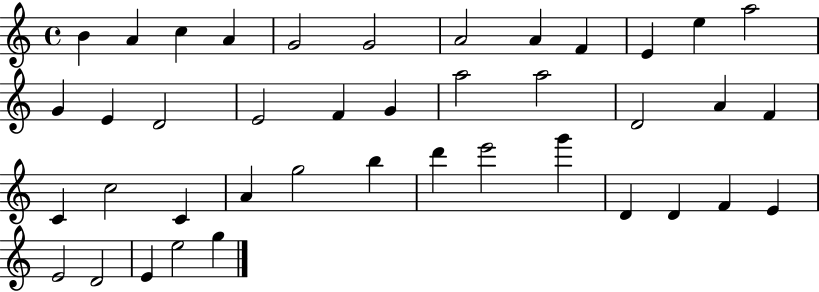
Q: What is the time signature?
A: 4/4